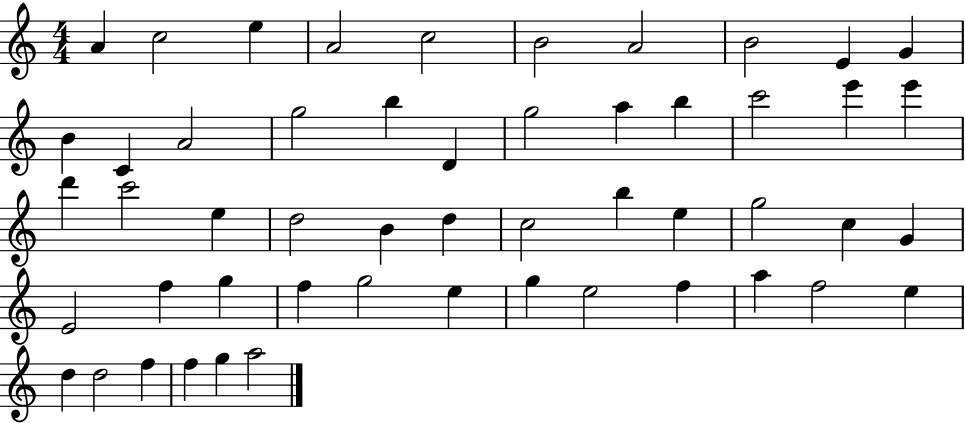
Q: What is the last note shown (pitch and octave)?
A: A5